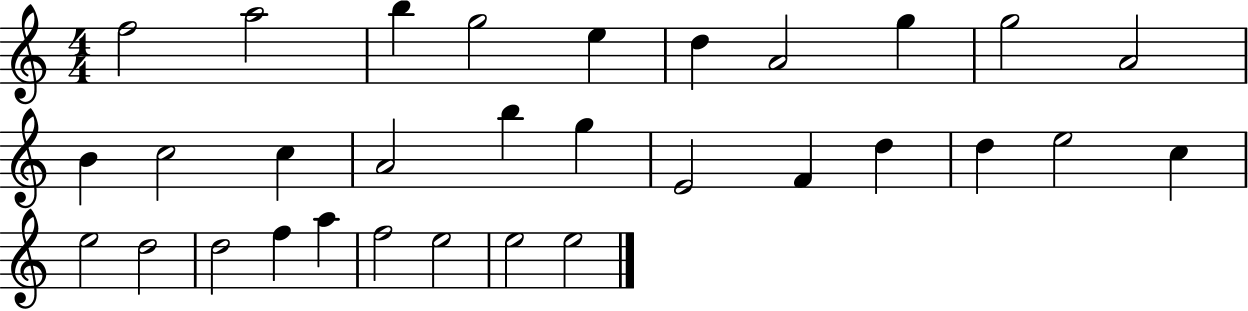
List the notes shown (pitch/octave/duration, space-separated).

F5/h A5/h B5/q G5/h E5/q D5/q A4/h G5/q G5/h A4/h B4/q C5/h C5/q A4/h B5/q G5/q E4/h F4/q D5/q D5/q E5/h C5/q E5/h D5/h D5/h F5/q A5/q F5/h E5/h E5/h E5/h